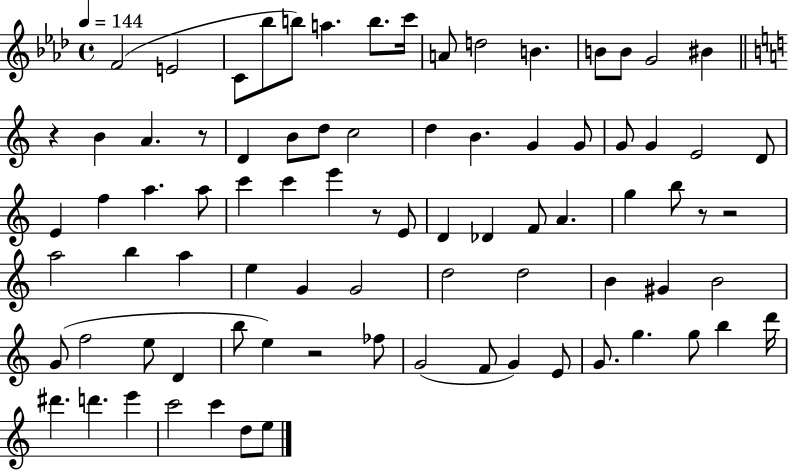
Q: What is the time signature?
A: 4/4